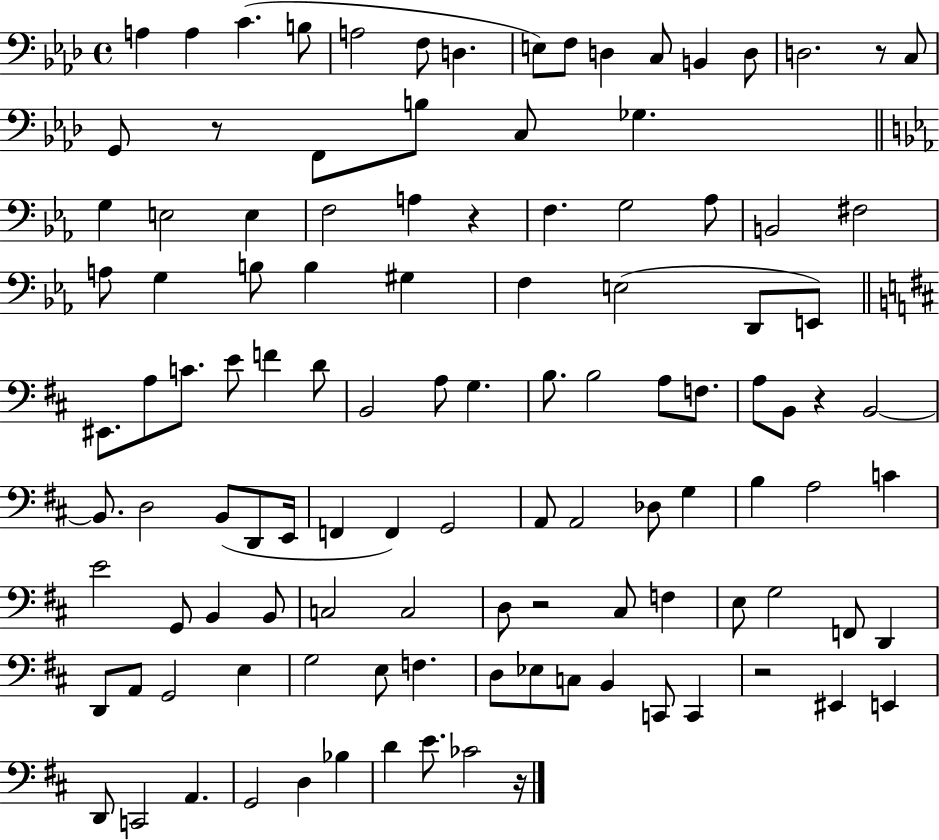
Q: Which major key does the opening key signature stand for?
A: Ab major